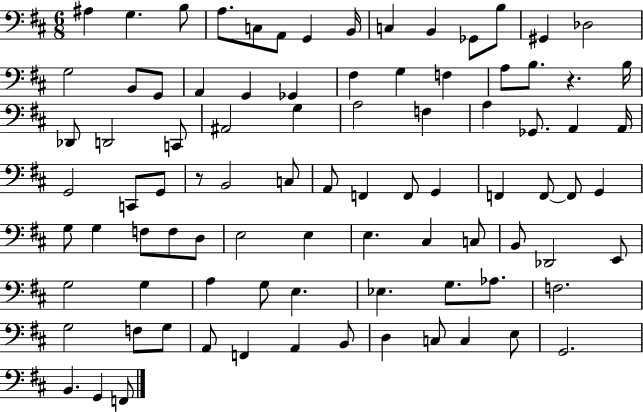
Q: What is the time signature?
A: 6/8